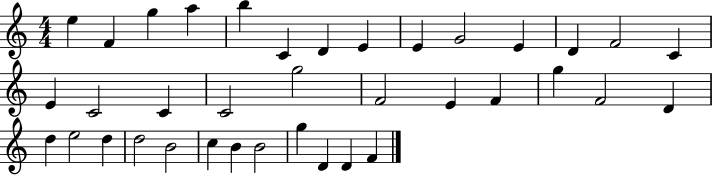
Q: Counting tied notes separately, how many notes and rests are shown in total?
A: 37